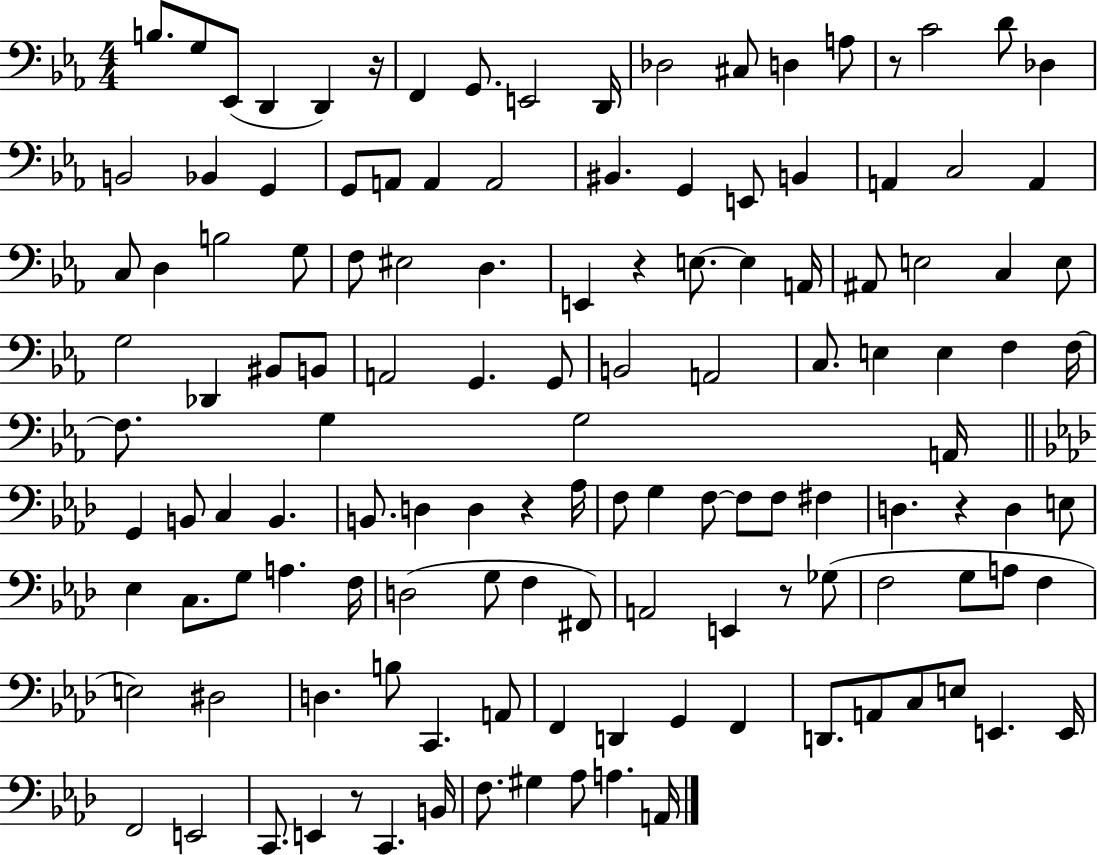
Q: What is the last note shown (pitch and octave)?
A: A2